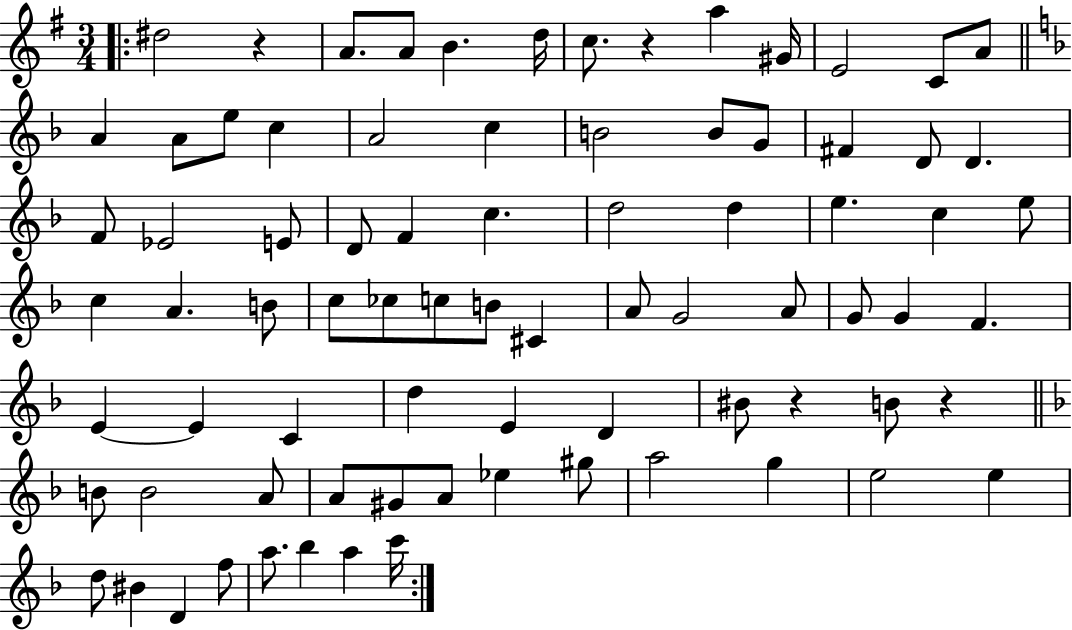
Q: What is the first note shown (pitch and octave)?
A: D#5